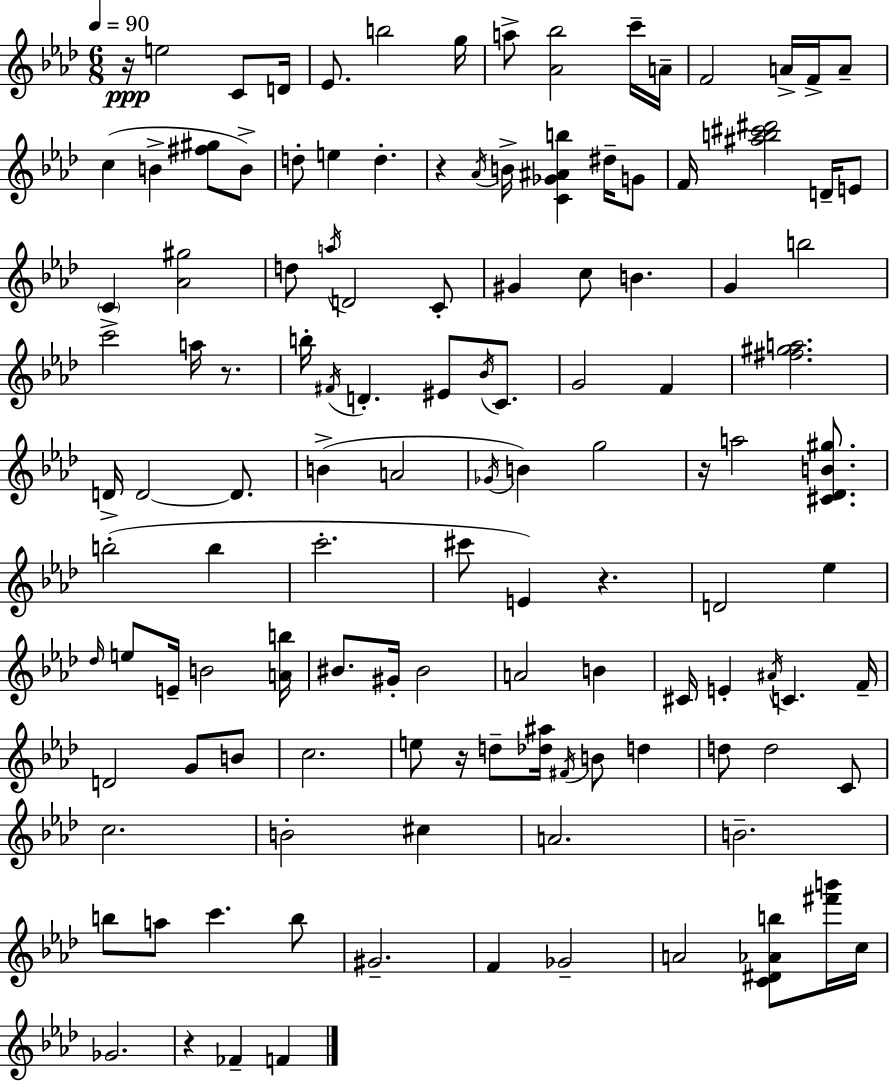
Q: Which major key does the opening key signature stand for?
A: Ab major